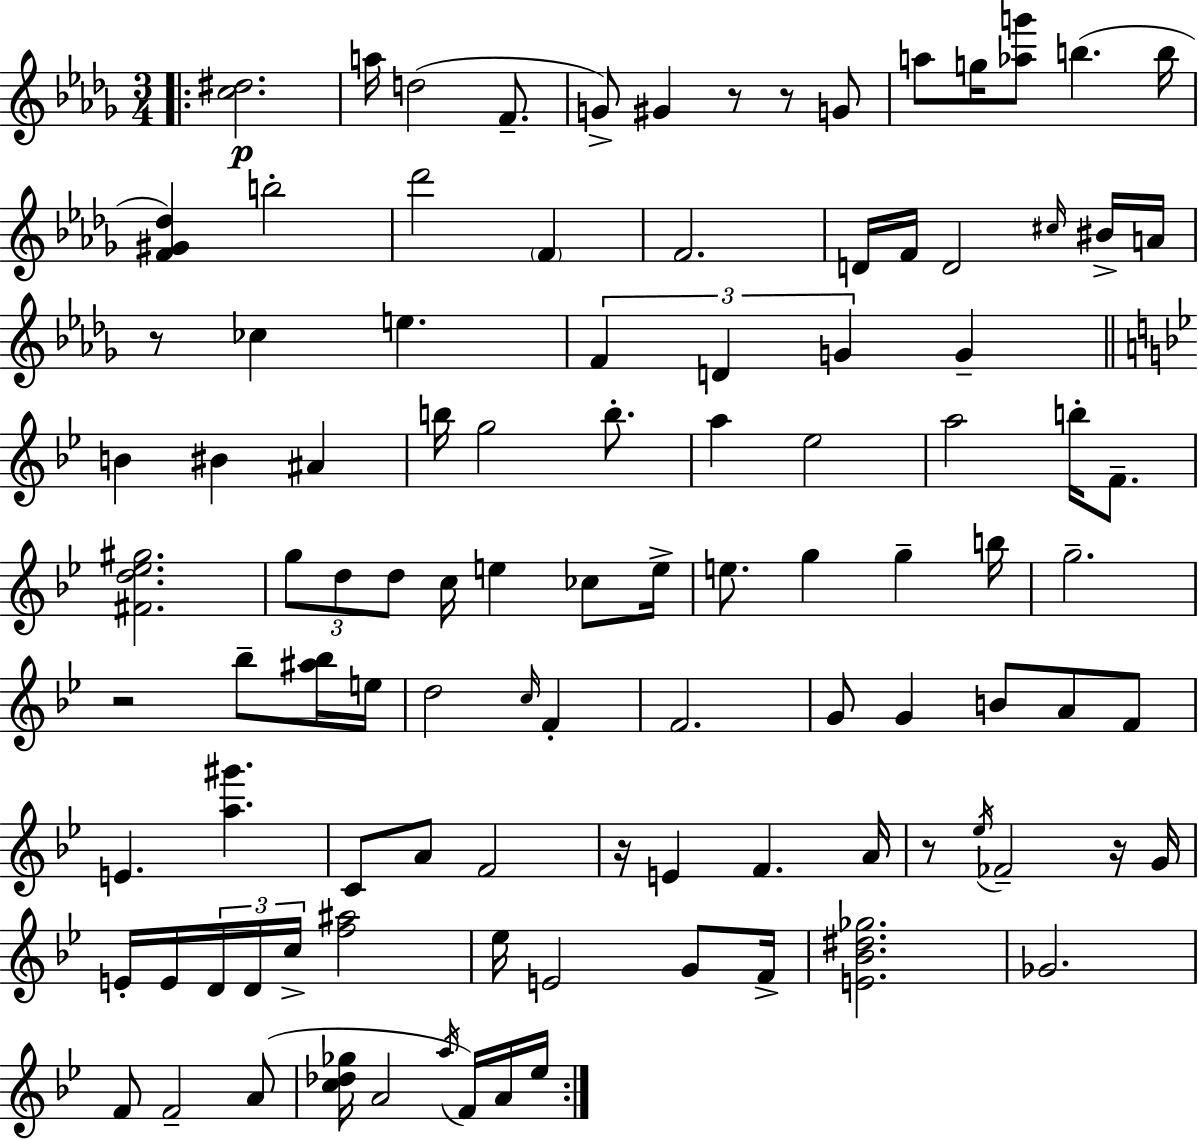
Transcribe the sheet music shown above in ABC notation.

X:1
T:
M:3/4
L:1/8
K:Bbm
|: !p![c^d]6 | =a/2 (=d4 !tenuto!F3/2 | !accent!=G) ^G2 z z =G | =a =g/2 [_a=g'] (=b3 =b/2 |
[F^Gd]2) .=b4 | d'4 F2 | F6 | =D/2 F/2 =D4 {^c/2} !accent!^B/2 =A/2 |
z _c2 =e3 | (3F2 =D2 =G2 !tenuto!=G2 ||
K:Bb
=B2 ^B2 ^A2 | =b/2 g4 .=b3/2 | a2 e4 | a4 .=b/2 !tenuto!F3/2 |
[^Fde^g]6 | (3g d d c/2 =e2 _c !accent!=e/2 | =e3/2 g2 !tenuto!g2 =b/2 | !tenuto!g6 |
z4 !tenuto!b [^ab]/2 =e/2 | d4 {c/2} .F2 | F6 | G G2 =B A F |
=E3 [a^g']3 | C A F4 | z/2 =E2 F3 A/2 | z {/e/2} !tenuto!_F4 z/2 G/2 |
.=E/2 =E/2 (3D/2 D/2 !accent!c/2 [f^a]4 | e/2 =E4 G !accent!F/2 | [=EB^d_g]6 | _G6 |
F !tenuto!F4 (A | [c_d_g]/2 A4 {/a/2} F/2) A/2 e/2 :|